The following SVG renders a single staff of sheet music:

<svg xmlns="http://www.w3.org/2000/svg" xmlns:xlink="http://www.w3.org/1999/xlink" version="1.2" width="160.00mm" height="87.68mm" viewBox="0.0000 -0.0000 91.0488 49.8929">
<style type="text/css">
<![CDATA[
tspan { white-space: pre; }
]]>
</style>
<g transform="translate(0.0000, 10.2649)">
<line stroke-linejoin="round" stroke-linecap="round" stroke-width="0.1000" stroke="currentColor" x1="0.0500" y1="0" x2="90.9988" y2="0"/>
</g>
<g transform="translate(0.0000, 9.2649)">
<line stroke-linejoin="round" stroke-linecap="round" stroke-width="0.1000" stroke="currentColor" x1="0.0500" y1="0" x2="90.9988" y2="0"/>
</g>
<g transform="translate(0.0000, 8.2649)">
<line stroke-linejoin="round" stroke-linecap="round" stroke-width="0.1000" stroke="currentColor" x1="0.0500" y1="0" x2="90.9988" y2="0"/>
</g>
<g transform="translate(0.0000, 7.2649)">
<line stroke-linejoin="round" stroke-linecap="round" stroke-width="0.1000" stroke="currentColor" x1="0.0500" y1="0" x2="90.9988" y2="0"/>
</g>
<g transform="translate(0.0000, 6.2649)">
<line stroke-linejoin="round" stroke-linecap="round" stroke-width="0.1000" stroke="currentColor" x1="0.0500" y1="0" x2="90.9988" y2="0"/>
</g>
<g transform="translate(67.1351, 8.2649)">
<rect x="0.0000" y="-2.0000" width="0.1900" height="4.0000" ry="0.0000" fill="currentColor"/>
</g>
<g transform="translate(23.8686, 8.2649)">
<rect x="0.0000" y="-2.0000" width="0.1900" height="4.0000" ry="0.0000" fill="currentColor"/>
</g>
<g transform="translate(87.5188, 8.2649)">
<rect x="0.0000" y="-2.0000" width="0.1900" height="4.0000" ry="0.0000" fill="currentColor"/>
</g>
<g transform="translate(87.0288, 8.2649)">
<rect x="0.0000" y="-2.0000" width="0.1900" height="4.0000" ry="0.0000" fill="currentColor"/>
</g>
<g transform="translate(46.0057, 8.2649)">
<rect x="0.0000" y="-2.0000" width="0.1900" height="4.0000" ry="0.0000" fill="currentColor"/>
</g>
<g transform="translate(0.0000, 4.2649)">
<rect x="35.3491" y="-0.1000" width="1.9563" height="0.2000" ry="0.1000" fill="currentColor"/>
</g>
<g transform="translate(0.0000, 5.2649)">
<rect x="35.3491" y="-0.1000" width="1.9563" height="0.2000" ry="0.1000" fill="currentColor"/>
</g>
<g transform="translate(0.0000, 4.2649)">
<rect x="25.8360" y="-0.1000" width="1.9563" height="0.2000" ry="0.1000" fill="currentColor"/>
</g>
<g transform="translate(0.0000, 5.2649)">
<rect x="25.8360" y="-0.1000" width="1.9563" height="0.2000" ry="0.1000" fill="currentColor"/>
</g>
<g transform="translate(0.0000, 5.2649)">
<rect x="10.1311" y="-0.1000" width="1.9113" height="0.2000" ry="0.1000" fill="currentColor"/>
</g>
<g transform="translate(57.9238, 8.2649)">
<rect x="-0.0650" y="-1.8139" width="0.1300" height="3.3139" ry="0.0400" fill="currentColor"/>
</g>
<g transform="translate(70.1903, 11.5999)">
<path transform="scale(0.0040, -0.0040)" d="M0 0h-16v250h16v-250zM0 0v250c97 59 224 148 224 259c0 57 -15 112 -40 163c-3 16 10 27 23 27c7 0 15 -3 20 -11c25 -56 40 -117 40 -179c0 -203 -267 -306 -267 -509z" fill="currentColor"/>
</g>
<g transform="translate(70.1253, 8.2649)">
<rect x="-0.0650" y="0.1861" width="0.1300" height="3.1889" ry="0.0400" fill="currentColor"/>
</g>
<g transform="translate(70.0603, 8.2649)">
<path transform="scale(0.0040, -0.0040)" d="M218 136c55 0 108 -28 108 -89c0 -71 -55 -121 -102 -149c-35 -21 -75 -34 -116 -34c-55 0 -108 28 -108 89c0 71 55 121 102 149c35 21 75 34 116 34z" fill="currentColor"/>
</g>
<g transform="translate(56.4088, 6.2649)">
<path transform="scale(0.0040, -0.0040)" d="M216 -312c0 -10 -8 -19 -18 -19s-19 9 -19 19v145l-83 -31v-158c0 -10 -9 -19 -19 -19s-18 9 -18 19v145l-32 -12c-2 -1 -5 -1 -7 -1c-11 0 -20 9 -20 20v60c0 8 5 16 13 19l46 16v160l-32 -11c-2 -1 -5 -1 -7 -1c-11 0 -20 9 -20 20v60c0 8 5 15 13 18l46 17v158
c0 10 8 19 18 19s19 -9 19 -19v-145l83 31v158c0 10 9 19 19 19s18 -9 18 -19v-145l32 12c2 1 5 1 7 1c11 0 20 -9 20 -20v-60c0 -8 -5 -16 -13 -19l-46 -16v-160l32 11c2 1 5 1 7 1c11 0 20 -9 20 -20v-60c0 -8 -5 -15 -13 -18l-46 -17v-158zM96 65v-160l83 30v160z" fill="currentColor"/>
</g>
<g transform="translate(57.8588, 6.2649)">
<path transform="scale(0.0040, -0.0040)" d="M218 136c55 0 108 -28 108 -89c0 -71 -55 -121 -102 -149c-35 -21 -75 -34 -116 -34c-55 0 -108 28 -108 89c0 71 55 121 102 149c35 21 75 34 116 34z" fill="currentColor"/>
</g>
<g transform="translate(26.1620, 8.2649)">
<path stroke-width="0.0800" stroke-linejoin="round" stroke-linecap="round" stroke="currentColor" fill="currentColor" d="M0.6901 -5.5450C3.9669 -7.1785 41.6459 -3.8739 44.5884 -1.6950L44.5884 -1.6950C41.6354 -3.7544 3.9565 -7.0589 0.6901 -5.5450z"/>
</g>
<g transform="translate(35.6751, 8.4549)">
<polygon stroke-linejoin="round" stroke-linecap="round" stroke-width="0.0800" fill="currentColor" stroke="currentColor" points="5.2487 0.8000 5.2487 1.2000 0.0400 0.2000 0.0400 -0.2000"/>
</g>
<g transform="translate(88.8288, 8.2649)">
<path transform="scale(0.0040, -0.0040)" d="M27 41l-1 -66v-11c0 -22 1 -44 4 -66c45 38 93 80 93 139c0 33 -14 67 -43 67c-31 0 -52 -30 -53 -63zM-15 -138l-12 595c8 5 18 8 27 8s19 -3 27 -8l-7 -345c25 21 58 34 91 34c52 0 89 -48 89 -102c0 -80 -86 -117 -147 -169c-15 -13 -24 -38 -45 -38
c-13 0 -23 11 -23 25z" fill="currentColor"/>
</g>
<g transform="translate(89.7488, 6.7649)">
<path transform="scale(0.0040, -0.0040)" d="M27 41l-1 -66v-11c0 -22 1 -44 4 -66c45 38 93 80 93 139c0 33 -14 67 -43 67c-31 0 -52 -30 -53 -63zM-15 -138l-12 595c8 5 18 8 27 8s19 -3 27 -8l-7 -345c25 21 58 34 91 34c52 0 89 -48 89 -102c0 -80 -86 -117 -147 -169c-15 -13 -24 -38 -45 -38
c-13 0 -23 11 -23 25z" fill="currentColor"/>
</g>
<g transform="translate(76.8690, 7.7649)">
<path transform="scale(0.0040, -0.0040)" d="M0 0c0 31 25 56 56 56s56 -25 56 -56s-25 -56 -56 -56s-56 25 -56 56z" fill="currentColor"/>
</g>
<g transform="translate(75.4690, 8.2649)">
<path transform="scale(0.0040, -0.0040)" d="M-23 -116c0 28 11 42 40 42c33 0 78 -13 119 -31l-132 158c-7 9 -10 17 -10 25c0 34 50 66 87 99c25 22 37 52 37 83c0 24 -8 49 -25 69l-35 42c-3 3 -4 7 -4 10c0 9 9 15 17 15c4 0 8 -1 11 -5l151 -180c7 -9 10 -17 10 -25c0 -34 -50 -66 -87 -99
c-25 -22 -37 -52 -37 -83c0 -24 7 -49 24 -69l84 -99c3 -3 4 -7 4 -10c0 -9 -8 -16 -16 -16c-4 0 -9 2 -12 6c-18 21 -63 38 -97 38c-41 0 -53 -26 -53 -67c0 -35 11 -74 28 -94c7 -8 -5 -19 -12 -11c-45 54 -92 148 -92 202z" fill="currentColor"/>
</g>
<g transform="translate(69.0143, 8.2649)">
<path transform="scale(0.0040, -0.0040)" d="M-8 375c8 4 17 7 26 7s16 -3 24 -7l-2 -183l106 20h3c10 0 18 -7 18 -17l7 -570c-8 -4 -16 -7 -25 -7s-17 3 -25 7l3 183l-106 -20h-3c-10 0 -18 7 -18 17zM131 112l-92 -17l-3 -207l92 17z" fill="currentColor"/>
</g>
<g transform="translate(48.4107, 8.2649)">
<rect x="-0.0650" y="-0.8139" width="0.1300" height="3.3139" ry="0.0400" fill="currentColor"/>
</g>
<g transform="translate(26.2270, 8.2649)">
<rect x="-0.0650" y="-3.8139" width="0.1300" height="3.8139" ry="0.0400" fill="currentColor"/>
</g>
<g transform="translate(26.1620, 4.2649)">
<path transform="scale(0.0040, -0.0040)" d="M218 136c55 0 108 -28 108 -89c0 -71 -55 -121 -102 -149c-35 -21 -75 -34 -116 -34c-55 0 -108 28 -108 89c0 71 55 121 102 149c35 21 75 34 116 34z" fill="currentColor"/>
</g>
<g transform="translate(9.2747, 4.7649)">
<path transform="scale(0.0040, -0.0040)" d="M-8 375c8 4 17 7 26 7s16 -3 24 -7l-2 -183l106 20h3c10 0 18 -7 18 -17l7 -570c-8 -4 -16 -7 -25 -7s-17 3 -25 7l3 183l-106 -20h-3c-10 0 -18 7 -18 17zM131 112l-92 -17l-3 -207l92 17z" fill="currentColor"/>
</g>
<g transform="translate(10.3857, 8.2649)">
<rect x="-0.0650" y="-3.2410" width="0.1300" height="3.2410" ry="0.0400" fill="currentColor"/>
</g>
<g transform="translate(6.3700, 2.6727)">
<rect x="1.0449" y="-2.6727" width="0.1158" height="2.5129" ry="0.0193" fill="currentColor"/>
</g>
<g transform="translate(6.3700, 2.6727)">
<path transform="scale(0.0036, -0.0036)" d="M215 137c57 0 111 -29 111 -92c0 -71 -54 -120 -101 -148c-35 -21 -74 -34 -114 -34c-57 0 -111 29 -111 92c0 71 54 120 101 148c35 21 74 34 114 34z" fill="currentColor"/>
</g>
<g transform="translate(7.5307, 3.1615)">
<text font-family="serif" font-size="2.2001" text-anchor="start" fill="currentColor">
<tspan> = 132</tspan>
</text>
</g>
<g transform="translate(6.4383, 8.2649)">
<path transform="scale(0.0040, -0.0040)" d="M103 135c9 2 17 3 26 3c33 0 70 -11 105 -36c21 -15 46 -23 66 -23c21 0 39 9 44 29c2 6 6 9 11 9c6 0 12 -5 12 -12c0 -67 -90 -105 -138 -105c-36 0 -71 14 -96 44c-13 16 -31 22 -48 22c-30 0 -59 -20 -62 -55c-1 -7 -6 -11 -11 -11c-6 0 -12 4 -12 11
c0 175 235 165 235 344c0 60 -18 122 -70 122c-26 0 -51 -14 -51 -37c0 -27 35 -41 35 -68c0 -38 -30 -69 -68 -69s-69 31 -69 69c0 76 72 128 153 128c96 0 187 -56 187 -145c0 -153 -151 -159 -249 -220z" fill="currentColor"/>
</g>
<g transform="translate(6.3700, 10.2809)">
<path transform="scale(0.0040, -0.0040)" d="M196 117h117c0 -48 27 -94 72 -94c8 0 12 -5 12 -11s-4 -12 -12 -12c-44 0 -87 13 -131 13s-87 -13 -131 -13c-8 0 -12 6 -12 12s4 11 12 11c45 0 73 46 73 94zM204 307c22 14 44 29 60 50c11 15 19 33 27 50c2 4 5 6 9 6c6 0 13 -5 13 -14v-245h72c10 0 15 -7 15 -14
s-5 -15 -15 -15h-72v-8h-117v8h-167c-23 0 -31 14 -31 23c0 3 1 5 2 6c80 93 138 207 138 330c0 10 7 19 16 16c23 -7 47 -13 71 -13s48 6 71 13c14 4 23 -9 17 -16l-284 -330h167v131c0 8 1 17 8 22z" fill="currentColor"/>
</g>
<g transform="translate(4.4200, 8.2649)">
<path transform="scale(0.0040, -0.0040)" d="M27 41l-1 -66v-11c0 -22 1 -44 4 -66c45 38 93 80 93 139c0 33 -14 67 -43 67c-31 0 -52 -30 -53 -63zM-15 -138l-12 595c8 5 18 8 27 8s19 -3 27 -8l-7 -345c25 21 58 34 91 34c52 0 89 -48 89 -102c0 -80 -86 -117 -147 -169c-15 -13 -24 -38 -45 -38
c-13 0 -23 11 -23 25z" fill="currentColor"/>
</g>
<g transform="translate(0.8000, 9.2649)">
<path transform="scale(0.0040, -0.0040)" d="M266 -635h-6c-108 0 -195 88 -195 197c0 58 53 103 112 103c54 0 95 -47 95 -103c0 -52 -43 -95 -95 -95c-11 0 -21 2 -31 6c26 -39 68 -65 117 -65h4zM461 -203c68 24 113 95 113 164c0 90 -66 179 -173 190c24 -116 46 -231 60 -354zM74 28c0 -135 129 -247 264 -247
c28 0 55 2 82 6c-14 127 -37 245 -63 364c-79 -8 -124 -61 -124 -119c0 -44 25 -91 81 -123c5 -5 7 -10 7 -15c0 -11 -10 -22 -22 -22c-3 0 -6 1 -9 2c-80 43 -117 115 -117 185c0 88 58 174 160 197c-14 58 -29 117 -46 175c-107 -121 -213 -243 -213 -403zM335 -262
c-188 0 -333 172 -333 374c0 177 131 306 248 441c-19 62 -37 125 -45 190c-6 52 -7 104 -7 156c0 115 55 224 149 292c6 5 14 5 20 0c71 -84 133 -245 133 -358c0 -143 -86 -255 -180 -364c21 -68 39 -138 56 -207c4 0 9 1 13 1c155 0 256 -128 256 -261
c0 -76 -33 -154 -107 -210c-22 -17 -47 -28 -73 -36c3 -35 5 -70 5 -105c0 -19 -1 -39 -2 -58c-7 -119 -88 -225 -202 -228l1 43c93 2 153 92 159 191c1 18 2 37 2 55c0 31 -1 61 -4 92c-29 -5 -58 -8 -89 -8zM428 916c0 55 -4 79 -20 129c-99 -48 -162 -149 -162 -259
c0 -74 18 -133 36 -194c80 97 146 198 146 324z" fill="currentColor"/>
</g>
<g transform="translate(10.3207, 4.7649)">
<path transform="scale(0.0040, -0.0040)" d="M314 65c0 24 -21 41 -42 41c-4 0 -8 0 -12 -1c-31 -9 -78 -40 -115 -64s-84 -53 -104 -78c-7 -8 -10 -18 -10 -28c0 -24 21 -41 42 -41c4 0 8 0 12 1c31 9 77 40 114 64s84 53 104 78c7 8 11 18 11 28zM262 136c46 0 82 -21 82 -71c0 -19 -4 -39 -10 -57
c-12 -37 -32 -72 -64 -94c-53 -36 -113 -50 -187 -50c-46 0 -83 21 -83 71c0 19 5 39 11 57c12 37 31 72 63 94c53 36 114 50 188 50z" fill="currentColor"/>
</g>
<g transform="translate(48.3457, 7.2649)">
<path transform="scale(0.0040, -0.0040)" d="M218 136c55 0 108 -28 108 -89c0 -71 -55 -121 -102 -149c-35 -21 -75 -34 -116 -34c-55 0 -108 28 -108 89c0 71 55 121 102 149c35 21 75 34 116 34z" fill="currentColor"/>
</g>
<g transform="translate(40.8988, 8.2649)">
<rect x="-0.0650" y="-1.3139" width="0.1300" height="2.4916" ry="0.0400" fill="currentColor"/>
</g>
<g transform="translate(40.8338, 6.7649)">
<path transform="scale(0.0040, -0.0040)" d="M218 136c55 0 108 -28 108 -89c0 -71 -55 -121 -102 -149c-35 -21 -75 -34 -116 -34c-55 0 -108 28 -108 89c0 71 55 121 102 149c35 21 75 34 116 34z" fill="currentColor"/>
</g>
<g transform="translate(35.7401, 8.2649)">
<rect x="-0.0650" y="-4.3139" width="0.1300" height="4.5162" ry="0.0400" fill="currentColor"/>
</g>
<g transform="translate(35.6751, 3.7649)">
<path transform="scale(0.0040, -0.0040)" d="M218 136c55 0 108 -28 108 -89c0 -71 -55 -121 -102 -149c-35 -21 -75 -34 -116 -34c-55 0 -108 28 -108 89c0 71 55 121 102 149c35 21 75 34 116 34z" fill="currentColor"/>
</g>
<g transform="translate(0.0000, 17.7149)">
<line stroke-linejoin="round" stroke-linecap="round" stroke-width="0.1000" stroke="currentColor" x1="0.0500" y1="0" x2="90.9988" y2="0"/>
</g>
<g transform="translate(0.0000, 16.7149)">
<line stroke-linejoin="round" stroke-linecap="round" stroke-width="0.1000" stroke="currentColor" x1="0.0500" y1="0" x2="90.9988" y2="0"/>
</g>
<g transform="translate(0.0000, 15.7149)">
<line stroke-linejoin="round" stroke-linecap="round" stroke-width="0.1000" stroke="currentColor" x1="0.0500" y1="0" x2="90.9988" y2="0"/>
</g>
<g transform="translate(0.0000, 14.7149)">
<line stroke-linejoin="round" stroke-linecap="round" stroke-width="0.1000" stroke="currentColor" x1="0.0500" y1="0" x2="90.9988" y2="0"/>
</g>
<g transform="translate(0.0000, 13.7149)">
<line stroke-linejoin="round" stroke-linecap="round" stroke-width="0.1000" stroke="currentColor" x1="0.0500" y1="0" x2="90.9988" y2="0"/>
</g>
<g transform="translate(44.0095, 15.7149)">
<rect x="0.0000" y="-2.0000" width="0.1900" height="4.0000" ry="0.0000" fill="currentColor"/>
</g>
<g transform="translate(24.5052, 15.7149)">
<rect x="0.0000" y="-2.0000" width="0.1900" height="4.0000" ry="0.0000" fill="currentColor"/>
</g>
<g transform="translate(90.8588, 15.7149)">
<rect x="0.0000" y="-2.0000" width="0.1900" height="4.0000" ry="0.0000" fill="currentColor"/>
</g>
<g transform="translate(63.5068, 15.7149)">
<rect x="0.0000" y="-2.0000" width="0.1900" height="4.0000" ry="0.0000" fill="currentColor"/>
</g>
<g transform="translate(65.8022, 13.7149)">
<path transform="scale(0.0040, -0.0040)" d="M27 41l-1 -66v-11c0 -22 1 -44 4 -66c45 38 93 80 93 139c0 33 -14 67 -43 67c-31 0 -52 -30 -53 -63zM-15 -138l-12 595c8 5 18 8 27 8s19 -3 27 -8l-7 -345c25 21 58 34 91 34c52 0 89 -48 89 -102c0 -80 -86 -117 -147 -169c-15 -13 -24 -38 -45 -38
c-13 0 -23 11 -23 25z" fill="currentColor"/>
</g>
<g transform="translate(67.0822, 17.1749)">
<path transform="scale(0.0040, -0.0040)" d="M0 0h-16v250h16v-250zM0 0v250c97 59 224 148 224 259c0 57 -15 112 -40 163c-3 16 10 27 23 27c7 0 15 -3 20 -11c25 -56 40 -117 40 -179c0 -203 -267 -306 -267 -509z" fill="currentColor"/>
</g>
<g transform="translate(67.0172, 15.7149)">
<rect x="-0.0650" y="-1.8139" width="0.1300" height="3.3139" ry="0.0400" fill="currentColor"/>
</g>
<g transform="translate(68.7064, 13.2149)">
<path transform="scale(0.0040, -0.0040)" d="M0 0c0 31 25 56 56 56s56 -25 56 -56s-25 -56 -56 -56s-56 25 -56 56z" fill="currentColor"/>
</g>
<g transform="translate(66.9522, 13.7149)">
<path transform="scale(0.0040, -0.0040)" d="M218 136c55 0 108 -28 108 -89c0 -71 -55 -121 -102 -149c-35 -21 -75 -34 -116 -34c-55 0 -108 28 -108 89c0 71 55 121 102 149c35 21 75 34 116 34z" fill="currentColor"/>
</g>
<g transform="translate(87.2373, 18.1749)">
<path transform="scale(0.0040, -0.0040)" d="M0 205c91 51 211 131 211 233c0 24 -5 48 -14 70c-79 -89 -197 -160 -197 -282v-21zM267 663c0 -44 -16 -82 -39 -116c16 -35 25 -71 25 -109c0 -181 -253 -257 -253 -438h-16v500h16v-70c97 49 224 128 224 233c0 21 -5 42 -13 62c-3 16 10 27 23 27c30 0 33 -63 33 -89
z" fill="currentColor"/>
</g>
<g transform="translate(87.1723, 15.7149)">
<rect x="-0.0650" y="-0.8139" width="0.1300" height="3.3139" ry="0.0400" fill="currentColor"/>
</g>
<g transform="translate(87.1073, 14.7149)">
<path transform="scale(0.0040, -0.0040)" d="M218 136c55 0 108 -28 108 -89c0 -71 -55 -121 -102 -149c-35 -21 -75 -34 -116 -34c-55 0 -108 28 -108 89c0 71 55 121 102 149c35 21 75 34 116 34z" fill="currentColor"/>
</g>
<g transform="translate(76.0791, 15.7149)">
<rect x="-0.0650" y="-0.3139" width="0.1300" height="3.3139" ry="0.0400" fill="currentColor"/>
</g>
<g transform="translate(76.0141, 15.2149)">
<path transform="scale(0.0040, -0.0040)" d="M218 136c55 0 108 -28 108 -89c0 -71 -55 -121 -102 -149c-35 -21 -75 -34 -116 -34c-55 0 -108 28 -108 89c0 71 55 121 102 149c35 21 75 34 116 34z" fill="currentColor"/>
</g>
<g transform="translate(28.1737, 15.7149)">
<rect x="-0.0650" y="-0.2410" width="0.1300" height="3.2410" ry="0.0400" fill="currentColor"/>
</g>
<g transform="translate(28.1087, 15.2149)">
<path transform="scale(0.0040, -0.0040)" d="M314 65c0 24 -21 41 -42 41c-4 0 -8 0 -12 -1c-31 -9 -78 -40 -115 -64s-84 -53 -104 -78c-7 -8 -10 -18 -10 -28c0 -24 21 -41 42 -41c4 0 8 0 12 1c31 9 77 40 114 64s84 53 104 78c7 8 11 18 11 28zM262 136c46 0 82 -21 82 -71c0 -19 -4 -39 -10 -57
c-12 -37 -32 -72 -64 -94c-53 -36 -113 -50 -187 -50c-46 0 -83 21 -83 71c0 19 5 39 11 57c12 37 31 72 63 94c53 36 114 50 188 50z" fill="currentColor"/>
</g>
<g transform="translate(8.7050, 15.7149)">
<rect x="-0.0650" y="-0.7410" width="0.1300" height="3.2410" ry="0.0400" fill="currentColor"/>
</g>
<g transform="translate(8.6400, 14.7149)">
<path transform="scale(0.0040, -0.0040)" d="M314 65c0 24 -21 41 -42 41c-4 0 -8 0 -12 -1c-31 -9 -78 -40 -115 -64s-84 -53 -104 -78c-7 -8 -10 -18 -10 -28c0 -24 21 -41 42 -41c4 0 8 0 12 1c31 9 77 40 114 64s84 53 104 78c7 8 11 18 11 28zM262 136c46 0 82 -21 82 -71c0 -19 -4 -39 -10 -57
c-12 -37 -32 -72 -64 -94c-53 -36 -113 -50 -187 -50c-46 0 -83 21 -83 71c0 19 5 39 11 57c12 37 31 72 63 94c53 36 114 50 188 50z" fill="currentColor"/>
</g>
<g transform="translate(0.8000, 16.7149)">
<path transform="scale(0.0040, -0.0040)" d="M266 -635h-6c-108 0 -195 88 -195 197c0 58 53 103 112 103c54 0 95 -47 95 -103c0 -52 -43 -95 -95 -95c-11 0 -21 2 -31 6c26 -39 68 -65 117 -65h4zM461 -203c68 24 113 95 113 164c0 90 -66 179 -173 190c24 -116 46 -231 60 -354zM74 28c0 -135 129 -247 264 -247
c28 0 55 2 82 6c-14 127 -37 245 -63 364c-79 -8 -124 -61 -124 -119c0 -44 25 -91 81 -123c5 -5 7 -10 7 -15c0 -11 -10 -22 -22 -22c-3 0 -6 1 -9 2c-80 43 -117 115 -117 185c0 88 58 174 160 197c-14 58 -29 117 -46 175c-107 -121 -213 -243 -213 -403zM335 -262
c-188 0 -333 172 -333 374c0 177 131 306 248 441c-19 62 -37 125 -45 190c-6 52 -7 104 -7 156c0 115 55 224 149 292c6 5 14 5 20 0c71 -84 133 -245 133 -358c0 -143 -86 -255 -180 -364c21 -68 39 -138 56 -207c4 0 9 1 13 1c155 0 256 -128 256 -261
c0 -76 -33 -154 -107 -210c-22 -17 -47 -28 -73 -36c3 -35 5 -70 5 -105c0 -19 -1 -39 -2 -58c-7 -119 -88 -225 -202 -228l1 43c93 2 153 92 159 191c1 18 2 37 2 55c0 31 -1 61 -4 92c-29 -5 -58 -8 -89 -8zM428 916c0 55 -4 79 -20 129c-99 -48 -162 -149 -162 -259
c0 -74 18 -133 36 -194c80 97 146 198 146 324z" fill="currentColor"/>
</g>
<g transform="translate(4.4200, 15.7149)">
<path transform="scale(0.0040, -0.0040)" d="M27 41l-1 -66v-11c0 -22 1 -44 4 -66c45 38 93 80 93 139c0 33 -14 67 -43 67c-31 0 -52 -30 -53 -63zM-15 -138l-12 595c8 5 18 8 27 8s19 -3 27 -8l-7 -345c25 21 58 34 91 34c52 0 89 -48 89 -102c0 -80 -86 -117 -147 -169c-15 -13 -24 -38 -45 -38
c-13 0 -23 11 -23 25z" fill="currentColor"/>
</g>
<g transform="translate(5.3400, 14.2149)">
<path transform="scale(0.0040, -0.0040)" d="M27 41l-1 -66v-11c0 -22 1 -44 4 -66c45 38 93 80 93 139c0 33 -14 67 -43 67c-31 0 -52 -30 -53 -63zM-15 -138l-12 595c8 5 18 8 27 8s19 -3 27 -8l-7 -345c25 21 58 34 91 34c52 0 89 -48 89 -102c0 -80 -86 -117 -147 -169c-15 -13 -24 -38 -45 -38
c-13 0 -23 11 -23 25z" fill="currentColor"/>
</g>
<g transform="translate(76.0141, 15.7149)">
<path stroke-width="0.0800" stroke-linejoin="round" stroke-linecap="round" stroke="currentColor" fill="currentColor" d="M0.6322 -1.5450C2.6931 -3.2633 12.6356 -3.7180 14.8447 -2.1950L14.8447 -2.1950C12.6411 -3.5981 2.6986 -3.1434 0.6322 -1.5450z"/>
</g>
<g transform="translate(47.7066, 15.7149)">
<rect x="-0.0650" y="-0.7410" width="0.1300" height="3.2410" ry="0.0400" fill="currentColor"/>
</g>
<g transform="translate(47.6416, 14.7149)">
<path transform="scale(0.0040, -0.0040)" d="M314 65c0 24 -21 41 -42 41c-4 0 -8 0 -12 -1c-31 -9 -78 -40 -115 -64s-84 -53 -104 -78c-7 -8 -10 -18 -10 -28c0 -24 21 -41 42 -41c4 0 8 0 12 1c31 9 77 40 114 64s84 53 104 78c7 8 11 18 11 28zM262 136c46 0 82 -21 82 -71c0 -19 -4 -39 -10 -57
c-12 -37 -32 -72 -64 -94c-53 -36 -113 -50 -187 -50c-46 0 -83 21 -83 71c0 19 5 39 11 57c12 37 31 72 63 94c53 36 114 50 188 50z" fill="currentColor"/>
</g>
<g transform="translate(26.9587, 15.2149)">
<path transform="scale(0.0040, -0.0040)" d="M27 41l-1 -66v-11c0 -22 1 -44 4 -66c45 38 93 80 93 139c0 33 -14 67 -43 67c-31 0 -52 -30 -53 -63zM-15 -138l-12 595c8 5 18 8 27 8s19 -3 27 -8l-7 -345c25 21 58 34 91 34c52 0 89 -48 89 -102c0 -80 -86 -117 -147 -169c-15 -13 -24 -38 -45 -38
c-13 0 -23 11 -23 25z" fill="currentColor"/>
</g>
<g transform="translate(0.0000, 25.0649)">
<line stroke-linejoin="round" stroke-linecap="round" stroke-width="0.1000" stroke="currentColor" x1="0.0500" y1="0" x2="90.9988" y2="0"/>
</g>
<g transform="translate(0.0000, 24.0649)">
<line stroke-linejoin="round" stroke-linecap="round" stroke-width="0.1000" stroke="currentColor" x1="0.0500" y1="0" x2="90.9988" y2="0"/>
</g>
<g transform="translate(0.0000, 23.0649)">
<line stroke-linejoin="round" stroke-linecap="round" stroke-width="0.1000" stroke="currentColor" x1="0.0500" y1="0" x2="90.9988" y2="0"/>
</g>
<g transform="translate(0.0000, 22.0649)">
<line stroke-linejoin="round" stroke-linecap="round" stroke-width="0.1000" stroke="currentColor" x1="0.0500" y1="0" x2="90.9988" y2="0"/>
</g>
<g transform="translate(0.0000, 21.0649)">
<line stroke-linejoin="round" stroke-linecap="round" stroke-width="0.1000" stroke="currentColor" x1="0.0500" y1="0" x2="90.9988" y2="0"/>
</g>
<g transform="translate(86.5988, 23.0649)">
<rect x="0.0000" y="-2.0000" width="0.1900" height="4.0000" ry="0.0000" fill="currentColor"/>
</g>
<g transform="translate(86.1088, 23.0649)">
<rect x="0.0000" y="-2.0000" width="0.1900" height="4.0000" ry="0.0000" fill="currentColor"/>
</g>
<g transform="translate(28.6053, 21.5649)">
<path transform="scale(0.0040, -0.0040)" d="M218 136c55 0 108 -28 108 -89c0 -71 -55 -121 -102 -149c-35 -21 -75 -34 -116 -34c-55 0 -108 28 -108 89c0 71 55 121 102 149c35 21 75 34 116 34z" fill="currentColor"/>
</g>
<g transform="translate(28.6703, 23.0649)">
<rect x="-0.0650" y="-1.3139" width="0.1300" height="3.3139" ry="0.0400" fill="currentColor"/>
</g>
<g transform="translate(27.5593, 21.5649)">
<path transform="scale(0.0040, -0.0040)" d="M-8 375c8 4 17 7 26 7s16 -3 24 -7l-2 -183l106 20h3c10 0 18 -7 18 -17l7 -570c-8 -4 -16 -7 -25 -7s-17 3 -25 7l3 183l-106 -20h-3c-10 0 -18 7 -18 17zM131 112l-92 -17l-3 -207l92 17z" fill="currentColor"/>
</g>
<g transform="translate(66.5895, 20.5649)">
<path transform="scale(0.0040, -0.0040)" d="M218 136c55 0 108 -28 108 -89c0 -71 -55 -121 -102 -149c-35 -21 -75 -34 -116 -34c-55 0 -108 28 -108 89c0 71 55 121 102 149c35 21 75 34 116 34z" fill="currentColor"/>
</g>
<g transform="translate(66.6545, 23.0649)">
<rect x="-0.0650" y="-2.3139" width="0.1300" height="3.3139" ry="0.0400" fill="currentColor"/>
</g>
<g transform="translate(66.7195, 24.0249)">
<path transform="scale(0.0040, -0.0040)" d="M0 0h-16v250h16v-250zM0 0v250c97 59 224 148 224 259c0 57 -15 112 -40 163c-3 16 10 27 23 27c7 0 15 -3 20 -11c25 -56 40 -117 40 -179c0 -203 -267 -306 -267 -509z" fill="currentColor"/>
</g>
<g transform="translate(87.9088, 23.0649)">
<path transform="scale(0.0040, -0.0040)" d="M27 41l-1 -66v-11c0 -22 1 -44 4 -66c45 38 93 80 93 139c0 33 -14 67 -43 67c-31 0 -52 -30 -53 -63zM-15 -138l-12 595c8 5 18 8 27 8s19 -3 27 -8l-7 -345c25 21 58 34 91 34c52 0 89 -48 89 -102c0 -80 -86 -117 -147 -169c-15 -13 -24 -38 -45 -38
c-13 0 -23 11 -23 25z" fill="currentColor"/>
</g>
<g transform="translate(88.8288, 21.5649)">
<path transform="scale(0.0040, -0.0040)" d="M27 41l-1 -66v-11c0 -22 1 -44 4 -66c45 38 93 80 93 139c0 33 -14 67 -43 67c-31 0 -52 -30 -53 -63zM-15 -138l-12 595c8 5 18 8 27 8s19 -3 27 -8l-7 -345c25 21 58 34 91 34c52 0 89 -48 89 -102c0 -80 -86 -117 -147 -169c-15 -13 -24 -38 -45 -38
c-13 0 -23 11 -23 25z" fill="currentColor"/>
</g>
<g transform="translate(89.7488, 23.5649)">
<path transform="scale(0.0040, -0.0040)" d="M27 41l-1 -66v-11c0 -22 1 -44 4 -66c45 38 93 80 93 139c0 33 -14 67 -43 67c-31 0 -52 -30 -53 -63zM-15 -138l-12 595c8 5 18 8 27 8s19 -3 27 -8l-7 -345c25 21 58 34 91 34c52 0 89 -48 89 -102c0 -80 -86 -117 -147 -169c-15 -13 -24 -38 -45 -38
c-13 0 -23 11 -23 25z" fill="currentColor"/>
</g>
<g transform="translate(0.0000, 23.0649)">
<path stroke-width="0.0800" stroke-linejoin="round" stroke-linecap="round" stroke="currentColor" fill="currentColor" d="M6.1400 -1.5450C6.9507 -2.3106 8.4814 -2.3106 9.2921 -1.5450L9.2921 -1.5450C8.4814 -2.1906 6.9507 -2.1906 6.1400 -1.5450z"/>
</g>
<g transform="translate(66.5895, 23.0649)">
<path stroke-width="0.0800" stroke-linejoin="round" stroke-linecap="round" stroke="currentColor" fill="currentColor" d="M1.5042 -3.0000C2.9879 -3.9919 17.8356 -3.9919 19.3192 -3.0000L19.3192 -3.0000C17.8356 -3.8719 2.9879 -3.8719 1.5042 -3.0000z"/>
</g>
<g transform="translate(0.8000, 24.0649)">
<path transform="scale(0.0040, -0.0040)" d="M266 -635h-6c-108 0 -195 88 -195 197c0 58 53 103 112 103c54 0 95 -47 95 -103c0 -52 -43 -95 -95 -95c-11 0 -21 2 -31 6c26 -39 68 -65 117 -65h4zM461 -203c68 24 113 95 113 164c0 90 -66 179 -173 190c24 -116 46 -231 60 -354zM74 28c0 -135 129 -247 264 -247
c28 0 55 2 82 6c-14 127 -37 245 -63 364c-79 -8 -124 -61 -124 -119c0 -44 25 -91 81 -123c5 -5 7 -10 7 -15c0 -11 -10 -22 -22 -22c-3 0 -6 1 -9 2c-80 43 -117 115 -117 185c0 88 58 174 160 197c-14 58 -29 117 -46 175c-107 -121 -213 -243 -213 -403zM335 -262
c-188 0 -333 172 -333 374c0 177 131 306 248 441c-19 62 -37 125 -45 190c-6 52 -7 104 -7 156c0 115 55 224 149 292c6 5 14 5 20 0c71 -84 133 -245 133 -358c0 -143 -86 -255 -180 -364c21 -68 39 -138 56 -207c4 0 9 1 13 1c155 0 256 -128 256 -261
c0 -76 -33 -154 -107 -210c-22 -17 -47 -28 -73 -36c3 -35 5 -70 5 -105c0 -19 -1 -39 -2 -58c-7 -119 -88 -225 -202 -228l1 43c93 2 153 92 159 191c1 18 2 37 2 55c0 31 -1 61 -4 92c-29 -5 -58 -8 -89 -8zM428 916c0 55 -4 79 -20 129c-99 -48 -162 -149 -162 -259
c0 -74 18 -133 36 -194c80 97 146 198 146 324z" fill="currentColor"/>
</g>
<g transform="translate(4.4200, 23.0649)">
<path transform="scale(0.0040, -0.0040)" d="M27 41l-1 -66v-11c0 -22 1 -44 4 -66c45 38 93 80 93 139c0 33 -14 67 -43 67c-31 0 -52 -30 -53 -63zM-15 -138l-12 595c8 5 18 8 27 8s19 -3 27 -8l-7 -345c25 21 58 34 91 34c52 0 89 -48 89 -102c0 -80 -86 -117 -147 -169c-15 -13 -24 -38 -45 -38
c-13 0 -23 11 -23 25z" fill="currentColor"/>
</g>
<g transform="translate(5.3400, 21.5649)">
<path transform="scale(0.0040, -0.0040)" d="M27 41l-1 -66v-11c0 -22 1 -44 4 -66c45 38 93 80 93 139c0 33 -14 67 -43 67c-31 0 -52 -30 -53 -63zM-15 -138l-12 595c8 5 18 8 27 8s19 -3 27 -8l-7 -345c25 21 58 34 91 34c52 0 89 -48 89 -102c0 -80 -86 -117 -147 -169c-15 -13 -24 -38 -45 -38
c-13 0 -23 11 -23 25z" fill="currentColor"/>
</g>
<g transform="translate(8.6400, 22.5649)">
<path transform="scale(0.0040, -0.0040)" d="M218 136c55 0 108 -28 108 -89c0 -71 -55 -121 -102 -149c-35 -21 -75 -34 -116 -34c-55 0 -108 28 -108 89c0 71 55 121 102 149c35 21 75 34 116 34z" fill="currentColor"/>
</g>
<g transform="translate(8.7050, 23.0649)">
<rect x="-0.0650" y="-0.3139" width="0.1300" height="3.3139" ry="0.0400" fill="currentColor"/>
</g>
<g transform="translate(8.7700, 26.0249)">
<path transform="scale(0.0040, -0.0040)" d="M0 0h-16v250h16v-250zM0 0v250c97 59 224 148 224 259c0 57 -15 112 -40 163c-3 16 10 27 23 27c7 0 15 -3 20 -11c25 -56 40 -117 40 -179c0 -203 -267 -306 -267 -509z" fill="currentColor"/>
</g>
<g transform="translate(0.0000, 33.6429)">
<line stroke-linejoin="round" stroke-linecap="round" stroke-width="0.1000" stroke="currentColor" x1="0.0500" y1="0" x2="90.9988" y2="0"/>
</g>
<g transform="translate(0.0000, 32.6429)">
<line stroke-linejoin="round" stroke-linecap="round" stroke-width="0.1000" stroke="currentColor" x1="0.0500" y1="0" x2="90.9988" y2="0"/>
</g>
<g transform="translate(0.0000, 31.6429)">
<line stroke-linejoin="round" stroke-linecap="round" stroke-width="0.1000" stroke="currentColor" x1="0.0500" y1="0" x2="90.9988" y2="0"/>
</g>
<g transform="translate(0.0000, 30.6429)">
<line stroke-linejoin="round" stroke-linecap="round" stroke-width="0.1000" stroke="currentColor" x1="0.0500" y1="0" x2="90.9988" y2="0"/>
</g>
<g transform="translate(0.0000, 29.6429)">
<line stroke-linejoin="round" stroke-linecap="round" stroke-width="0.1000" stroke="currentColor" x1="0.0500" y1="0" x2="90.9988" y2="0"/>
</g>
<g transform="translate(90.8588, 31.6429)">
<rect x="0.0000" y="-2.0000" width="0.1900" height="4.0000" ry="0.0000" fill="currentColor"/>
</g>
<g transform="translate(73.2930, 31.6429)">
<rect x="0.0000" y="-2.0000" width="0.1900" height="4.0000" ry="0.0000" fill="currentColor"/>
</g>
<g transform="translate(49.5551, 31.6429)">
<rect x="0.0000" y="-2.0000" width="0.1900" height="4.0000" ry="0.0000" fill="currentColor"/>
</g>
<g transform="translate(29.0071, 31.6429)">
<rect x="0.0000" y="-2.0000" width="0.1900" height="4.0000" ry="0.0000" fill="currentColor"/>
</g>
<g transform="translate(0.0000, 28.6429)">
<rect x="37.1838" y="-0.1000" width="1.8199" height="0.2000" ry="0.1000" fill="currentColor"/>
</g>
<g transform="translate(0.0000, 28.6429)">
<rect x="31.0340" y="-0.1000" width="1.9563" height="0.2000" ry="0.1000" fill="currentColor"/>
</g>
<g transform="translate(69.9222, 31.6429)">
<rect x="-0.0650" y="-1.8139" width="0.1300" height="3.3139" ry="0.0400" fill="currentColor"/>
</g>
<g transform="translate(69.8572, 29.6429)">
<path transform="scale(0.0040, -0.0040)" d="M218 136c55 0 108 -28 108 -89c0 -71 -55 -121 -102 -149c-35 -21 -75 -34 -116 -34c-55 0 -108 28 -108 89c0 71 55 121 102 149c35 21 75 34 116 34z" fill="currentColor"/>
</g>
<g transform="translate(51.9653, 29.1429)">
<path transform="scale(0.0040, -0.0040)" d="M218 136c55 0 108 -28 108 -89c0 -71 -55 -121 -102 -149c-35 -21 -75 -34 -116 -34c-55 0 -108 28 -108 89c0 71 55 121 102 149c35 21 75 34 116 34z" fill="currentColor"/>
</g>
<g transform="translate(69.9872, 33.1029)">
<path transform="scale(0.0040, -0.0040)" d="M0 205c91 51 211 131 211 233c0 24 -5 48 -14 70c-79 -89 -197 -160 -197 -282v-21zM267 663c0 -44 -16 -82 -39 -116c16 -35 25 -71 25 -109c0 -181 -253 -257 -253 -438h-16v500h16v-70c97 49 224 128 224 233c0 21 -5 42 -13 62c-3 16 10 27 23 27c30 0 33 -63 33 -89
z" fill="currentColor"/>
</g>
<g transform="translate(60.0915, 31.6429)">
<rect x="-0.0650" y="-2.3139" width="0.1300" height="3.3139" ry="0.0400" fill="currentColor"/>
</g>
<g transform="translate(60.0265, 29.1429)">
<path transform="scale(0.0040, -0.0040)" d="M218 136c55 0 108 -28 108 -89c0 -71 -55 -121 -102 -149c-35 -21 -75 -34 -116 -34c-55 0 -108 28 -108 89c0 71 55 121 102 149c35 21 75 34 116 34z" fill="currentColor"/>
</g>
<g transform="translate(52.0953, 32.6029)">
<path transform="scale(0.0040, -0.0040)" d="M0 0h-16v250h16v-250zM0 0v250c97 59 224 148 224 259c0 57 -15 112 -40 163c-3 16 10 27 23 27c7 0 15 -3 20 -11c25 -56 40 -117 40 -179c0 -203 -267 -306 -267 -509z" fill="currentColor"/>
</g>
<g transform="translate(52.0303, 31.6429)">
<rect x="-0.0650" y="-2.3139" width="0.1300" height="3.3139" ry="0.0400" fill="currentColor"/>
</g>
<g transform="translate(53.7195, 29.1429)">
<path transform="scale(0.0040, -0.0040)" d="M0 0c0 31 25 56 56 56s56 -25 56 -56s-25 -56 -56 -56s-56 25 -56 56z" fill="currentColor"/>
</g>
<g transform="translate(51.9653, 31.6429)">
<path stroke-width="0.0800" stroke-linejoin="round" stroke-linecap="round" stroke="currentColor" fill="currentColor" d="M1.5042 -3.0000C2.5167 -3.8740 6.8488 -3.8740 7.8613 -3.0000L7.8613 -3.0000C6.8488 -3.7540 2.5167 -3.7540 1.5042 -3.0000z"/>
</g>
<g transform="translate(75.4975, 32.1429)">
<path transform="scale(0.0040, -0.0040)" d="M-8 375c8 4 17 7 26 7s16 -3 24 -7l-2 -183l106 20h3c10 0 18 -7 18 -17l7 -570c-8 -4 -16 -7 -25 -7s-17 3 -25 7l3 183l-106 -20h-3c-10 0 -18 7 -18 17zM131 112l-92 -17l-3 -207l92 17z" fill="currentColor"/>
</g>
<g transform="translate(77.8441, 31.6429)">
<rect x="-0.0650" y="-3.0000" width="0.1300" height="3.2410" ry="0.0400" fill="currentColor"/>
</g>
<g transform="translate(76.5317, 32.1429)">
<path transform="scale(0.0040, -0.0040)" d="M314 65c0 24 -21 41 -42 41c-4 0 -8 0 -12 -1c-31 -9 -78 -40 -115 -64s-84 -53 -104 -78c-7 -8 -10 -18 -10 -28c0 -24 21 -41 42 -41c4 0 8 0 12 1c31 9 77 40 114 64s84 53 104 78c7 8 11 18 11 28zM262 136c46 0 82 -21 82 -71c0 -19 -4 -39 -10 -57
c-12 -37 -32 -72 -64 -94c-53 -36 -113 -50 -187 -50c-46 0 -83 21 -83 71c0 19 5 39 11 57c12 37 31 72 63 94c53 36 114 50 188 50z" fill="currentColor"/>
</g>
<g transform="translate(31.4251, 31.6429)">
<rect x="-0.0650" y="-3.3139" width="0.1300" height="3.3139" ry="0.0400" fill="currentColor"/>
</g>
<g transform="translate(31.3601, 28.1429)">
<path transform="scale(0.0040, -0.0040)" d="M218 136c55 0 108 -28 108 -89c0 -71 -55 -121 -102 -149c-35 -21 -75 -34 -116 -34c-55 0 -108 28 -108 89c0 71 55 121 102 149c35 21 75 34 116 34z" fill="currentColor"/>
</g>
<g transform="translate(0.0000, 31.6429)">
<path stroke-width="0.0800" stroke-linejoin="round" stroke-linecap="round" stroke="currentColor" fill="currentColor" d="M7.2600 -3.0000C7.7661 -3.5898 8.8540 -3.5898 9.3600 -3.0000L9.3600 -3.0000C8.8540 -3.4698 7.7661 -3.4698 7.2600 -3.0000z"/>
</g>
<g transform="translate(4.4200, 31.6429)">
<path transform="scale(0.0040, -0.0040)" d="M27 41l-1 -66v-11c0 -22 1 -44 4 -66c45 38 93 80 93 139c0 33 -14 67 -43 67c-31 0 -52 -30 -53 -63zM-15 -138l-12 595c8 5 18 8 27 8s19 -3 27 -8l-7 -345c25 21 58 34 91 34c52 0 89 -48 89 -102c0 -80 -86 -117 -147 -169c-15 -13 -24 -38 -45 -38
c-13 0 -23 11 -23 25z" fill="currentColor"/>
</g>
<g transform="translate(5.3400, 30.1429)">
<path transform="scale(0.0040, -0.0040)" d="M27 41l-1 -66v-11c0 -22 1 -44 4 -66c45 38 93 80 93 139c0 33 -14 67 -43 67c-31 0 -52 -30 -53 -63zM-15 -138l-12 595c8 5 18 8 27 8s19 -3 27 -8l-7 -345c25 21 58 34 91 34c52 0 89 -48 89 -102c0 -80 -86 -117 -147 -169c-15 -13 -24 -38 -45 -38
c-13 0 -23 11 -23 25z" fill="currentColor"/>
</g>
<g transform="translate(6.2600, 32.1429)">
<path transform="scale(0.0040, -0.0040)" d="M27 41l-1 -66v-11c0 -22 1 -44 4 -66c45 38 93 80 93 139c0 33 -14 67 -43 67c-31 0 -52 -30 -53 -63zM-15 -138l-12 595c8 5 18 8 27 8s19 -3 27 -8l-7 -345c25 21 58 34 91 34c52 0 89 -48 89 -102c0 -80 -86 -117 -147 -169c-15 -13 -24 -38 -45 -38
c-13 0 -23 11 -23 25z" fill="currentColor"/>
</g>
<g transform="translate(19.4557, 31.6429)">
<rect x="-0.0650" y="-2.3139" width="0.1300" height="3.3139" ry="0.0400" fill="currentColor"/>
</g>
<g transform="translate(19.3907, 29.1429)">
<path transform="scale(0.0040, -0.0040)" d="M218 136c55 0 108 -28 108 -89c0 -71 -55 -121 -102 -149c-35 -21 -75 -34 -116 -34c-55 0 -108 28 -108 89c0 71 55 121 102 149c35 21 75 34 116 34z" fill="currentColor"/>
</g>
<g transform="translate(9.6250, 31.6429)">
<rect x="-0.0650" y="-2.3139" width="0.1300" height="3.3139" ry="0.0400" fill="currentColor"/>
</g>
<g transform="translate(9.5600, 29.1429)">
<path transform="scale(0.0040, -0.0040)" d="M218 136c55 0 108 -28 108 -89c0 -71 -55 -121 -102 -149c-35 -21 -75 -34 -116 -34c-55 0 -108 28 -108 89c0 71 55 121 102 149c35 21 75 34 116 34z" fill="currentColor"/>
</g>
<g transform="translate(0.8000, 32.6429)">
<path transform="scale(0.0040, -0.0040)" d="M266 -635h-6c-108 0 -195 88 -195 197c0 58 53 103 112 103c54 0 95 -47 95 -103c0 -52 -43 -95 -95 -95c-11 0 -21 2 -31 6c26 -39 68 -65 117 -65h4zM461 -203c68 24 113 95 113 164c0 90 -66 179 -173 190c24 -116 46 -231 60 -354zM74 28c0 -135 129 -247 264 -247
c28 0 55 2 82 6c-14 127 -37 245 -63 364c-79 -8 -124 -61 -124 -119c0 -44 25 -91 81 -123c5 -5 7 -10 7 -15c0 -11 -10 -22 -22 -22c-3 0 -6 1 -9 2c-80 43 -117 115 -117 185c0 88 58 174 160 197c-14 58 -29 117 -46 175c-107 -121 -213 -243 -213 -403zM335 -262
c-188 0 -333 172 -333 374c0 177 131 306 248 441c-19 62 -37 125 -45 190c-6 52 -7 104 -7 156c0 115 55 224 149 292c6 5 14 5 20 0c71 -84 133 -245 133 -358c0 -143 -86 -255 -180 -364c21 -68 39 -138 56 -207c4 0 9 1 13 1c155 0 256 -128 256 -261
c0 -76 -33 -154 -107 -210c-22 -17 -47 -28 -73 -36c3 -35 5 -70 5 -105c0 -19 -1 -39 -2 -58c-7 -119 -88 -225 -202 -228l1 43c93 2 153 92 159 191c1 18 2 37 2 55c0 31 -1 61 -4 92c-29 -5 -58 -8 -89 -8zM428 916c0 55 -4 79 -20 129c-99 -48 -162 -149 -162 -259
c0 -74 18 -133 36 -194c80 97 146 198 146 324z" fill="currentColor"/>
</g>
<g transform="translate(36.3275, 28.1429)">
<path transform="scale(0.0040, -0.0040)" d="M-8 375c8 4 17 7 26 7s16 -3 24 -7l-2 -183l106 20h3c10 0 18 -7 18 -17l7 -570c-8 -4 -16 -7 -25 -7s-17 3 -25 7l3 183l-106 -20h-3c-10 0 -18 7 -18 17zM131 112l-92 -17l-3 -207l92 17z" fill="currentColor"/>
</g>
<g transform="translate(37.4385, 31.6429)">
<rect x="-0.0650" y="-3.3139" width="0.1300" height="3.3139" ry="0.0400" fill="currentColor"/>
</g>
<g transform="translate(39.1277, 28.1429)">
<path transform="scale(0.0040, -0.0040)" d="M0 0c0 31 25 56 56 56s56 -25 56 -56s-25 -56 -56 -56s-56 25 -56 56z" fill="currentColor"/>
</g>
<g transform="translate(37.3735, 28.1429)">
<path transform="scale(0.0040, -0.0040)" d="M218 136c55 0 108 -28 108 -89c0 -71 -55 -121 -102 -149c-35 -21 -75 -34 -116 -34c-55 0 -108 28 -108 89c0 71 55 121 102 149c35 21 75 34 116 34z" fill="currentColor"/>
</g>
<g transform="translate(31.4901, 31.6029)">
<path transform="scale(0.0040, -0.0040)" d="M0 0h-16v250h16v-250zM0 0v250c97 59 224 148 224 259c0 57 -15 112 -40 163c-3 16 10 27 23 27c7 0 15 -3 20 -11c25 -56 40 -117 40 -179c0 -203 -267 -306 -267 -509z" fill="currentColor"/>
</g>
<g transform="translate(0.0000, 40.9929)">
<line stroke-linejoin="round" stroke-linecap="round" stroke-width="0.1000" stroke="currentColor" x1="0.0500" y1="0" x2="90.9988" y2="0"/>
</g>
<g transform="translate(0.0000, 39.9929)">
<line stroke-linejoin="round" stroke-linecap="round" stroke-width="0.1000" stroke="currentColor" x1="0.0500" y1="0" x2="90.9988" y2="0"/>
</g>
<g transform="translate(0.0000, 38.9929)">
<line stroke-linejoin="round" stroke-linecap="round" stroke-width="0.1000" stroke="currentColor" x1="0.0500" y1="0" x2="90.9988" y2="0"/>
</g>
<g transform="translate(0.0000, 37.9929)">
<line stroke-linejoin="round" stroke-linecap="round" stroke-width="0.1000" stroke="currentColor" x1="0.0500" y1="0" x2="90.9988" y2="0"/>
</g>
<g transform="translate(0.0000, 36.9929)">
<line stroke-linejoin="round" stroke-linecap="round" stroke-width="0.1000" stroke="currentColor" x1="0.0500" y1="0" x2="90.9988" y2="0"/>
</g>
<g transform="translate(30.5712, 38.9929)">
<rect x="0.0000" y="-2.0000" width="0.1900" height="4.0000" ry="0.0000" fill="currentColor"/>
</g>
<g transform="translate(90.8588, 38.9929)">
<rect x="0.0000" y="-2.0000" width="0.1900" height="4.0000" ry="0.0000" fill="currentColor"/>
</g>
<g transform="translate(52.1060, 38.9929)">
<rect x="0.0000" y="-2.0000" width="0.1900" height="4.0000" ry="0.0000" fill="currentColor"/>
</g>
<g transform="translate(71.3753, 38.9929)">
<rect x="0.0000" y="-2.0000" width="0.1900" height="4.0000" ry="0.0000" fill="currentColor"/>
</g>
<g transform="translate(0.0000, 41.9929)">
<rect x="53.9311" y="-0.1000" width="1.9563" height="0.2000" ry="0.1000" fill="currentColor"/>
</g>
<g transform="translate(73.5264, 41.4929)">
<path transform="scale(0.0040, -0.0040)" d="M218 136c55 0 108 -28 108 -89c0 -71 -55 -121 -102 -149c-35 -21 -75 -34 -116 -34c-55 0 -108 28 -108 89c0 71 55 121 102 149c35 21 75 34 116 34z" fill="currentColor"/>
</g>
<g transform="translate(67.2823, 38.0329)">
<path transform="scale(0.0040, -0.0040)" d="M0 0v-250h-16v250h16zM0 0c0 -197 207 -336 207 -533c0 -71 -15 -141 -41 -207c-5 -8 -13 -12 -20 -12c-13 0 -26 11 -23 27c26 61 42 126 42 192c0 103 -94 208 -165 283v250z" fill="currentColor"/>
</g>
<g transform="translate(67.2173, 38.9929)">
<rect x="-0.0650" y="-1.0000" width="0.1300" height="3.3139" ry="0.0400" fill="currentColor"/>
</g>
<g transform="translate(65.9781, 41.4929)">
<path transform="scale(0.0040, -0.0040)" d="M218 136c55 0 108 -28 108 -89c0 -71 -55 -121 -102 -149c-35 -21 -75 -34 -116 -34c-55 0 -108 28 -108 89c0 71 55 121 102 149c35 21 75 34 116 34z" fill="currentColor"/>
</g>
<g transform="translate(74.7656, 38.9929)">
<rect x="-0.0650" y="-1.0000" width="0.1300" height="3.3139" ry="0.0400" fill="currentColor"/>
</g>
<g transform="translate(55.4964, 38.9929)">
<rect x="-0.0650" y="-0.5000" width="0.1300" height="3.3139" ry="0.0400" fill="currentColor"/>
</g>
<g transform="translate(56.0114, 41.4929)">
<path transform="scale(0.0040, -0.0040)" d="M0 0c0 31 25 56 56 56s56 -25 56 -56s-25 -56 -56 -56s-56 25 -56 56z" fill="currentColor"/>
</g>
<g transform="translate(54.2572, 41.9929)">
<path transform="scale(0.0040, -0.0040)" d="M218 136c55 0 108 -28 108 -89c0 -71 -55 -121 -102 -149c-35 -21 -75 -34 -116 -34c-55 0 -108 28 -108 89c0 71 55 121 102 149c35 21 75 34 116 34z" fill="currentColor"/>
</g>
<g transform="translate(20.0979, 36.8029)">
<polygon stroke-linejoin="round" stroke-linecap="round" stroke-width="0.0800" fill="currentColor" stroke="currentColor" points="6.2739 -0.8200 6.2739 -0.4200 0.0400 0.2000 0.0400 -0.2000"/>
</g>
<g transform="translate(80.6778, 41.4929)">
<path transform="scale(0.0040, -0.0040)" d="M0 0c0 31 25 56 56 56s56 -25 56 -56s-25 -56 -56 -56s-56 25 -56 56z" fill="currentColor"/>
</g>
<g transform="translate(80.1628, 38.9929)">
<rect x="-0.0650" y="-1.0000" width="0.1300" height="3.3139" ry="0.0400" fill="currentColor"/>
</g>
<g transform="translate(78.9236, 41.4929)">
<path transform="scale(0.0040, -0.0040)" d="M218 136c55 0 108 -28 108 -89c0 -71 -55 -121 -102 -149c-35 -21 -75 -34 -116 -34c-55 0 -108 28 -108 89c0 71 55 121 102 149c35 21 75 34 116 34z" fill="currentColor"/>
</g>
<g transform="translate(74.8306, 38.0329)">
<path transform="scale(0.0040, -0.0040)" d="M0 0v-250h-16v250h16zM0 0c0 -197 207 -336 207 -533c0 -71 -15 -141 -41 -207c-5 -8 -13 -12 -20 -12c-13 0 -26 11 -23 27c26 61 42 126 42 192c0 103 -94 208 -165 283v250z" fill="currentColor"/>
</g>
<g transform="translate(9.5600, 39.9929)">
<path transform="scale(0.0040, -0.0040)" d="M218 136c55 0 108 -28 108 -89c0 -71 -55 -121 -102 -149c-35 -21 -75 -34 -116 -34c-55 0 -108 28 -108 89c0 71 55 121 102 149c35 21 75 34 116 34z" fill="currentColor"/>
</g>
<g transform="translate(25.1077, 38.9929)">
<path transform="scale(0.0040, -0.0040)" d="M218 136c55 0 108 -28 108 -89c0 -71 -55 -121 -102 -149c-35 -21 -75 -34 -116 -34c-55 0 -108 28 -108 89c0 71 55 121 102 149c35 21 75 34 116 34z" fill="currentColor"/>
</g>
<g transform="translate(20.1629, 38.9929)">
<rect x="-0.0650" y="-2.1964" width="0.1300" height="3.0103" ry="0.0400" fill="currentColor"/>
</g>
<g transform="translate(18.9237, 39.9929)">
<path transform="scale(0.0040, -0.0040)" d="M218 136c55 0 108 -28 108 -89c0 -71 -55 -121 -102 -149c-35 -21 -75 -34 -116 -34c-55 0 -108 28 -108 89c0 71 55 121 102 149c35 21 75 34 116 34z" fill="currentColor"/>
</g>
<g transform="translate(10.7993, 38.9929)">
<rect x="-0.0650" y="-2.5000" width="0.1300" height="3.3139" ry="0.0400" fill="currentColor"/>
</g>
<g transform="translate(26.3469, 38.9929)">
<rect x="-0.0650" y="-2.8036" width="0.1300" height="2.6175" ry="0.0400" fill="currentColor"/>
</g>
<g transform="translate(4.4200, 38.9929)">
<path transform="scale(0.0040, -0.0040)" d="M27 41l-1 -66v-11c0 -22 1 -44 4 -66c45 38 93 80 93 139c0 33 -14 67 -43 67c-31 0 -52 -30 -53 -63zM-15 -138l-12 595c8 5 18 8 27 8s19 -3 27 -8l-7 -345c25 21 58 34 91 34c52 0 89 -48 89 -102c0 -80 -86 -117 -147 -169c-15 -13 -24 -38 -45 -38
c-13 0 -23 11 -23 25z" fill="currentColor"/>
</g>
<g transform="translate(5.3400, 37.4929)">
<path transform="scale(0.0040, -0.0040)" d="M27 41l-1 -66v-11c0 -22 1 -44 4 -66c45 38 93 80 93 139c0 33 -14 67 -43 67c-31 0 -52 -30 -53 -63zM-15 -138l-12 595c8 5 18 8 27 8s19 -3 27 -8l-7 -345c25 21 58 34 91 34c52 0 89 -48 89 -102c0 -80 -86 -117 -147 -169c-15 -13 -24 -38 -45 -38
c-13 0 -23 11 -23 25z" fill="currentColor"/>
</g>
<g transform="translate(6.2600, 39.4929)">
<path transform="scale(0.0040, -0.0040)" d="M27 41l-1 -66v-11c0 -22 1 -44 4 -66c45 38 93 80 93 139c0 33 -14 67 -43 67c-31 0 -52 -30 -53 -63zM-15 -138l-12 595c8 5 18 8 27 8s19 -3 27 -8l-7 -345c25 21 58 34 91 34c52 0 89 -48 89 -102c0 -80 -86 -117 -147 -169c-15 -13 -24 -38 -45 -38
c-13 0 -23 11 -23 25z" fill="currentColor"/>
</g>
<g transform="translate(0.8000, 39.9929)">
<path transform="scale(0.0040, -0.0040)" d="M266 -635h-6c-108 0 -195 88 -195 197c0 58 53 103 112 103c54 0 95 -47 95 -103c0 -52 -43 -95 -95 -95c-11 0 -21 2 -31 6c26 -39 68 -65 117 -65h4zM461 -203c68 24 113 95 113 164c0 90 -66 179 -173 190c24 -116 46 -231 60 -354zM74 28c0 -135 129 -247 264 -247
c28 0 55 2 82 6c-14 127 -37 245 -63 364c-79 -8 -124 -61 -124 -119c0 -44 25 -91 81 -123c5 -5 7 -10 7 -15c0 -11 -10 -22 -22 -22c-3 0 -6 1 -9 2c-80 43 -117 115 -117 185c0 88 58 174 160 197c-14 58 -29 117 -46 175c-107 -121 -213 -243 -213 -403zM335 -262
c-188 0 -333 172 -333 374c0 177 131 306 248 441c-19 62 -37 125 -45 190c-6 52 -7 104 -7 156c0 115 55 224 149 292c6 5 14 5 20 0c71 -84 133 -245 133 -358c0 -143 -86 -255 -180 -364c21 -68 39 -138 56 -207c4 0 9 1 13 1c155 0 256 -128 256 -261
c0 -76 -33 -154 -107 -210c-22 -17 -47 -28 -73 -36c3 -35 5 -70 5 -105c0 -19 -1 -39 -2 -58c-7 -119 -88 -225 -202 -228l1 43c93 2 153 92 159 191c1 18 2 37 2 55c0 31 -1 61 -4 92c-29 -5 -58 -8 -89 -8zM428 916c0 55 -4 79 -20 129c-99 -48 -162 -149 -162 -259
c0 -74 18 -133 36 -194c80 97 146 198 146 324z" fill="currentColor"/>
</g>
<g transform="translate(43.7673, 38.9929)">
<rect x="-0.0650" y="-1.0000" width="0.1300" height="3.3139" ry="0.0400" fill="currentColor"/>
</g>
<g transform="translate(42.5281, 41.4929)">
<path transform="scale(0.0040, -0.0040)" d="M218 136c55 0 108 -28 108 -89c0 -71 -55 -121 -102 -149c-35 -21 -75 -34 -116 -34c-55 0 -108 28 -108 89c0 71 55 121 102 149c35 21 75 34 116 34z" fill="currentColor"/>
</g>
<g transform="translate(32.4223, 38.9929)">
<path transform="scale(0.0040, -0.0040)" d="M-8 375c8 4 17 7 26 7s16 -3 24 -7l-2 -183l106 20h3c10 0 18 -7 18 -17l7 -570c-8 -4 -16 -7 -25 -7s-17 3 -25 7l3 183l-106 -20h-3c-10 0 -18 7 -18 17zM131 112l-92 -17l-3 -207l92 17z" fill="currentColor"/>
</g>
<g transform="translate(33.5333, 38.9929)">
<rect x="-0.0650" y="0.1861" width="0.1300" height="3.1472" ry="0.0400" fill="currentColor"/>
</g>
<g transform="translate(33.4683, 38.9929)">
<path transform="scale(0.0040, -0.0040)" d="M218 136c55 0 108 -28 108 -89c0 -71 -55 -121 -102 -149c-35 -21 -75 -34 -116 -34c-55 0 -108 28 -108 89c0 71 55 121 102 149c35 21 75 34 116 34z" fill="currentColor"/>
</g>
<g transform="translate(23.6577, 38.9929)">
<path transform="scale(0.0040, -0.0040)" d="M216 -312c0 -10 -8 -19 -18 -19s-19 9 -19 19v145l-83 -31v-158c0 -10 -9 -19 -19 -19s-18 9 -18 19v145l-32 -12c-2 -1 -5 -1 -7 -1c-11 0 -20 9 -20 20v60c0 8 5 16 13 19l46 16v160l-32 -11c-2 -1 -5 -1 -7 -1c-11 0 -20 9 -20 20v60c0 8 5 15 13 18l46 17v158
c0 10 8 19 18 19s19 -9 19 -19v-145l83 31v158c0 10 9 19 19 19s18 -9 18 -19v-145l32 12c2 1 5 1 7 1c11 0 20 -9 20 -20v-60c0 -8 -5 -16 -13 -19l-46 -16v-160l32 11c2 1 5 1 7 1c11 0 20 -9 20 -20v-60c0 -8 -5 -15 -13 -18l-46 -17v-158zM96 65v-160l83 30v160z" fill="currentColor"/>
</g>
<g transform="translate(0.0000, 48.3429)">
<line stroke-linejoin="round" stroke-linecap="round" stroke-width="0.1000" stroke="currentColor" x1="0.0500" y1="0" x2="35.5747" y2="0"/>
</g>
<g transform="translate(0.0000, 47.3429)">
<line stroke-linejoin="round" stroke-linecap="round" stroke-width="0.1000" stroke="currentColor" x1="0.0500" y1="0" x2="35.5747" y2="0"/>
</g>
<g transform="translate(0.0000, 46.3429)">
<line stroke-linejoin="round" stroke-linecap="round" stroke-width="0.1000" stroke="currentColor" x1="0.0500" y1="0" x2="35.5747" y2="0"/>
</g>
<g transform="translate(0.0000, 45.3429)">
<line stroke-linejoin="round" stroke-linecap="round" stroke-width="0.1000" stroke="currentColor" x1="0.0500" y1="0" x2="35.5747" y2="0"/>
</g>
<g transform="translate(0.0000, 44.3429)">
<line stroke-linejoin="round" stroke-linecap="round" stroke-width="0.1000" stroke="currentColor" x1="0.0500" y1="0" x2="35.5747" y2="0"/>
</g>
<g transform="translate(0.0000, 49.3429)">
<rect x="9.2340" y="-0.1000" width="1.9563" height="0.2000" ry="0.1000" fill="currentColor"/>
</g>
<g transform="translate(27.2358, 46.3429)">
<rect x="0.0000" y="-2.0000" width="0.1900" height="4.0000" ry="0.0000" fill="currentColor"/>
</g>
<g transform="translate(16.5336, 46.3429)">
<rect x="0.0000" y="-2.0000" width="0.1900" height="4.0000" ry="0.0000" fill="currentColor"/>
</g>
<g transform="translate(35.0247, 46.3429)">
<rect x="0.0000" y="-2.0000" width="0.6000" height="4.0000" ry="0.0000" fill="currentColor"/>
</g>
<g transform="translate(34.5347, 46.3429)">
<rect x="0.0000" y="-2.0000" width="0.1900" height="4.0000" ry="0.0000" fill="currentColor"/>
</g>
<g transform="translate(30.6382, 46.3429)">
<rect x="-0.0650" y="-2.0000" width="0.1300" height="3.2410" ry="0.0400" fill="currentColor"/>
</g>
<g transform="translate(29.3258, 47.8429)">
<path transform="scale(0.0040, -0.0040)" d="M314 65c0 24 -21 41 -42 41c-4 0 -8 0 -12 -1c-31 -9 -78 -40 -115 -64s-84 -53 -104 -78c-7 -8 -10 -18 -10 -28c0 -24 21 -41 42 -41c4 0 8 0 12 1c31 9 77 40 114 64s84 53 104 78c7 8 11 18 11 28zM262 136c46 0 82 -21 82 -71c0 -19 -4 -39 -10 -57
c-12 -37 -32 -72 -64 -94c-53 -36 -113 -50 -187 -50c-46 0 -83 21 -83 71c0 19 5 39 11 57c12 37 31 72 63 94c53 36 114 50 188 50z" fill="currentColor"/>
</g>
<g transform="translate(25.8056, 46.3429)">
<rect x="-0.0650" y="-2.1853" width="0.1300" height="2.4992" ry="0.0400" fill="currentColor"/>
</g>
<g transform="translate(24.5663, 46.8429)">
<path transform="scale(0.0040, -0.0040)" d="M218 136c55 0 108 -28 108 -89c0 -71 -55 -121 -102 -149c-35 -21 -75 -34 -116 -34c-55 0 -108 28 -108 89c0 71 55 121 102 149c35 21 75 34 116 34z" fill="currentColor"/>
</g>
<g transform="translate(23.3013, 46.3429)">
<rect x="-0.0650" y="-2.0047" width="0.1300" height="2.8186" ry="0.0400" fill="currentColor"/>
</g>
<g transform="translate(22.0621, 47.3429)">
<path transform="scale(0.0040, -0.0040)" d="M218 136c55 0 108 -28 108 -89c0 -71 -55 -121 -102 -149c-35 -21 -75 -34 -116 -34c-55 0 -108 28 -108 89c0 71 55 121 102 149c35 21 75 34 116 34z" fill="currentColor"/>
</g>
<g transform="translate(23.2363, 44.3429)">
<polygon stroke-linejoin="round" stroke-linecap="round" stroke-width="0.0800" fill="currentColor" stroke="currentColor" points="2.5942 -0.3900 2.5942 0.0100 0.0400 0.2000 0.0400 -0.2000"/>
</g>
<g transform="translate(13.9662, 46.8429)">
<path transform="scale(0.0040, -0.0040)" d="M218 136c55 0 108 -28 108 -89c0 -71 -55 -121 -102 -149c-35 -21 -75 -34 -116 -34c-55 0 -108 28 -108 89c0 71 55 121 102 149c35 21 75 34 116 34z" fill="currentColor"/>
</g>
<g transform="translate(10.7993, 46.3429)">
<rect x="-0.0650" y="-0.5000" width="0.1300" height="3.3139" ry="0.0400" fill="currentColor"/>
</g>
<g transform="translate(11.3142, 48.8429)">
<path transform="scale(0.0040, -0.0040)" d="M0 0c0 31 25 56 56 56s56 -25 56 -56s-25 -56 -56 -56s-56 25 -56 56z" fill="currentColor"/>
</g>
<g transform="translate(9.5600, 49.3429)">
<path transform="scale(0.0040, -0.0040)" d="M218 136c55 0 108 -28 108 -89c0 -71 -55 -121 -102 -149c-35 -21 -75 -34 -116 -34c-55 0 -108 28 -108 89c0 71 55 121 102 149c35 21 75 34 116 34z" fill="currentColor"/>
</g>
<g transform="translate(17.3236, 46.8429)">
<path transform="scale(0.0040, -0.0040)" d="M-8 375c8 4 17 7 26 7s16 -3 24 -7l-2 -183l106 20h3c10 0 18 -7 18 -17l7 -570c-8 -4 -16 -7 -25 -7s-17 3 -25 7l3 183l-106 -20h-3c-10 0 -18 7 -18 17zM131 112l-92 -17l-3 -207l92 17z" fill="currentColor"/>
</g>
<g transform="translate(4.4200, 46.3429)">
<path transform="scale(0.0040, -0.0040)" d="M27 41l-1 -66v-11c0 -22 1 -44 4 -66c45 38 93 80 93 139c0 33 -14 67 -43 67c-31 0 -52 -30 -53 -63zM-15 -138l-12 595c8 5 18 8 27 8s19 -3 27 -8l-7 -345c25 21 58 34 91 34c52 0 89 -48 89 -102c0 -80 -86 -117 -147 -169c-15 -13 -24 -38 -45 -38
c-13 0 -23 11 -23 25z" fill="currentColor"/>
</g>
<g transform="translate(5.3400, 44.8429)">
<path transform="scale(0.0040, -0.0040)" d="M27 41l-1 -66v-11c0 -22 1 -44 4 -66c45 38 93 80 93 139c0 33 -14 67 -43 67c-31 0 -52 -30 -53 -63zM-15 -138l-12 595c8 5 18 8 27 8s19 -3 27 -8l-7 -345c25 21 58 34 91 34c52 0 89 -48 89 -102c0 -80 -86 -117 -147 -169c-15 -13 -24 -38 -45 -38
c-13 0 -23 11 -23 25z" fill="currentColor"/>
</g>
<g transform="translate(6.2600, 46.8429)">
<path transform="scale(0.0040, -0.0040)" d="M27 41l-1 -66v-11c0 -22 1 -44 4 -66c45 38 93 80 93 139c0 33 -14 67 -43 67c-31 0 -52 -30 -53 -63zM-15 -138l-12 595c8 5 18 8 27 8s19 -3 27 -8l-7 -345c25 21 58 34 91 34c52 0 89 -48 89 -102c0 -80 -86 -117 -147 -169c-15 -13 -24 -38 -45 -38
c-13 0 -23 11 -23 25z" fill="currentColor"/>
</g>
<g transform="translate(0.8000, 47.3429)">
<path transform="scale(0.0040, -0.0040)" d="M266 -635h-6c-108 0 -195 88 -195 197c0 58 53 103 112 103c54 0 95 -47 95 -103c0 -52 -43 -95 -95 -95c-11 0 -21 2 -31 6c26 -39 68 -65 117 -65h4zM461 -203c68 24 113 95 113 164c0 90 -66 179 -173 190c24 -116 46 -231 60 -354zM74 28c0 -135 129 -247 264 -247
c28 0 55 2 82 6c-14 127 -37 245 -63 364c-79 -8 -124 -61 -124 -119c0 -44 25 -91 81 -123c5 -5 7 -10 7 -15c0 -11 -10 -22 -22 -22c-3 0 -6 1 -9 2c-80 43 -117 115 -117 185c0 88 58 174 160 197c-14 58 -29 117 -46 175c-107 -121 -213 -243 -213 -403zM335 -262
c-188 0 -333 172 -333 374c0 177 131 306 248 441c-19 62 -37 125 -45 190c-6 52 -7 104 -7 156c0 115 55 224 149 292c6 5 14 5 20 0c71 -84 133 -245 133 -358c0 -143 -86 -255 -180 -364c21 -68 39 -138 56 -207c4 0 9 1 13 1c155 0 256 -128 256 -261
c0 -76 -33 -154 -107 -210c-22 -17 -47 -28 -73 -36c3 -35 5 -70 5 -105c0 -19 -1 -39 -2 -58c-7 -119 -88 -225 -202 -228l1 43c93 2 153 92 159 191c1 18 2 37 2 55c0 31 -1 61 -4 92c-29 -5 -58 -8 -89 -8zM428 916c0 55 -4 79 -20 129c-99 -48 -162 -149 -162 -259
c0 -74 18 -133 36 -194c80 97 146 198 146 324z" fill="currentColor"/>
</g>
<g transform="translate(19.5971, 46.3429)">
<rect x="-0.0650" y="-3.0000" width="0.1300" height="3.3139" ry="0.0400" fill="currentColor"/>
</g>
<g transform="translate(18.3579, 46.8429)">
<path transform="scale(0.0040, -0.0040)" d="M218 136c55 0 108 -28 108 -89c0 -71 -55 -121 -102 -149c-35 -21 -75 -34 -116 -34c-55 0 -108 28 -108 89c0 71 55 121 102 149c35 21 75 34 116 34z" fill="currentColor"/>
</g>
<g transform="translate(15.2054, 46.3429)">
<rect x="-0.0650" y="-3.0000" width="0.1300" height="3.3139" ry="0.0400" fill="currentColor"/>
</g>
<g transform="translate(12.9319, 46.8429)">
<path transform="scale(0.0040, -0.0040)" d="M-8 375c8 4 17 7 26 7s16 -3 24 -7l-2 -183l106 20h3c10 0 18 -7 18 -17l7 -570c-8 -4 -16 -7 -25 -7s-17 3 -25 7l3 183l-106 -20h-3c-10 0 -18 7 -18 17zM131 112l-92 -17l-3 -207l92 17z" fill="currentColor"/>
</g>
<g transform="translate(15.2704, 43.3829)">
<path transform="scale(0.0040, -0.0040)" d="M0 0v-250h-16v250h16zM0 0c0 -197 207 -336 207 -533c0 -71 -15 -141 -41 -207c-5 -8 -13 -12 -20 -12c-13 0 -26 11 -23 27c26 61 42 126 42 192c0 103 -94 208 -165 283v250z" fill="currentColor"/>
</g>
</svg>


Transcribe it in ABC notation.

X:1
T:
M:2/4
L:1/8
Q:1/4=132
K:F
=b4 | (c'2 d' e | d2 ^f2 | =B) z3 ||
K:Bb
d4 | _c4 | d4 | _f3/2 (c2 d/2 |
c) =e2 g- ||
K:Eb
g2 g2 | b =b3 | g3/2- g2 f/2 | =A4 |
G2 G ^B | =B2 D2 | C3 D | D D3 |
C3 =A | =A2 G =A | F4 |]